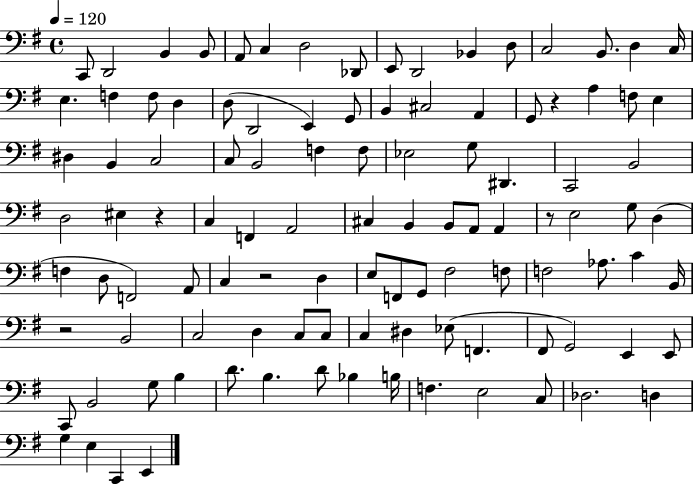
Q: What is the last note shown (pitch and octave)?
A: E2